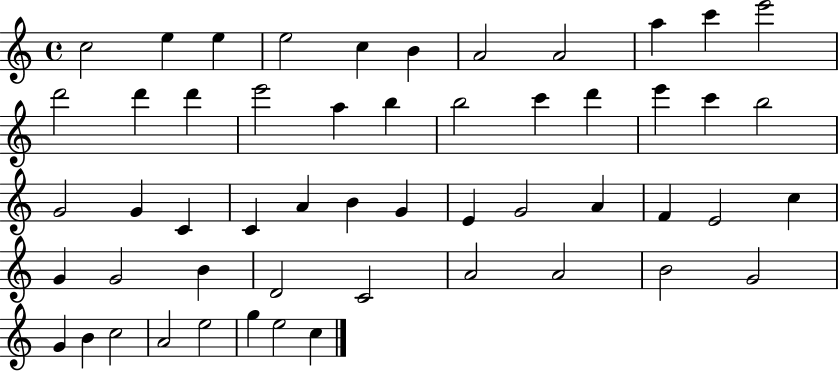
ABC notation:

X:1
T:
M:C
L:1/8
K:C
c4 e2 e2 | e4 c2 B2 | A4 A4 | a2 c'2 e'4 |
d'4 d'2 d'2 | e'4 a2 b2 | b4 c'2 d'2 | e'2 c'2 b4 |
G4 G2 C2 | C2 A2 B2 G2 | E2 G4 A2 | F2 E4 c2 |
G2 G4 B2 | D4 C4 | A4 A4 | B4 G4 |
G2 B2 c4 | A4 e4 | g2 e4 c2 |]